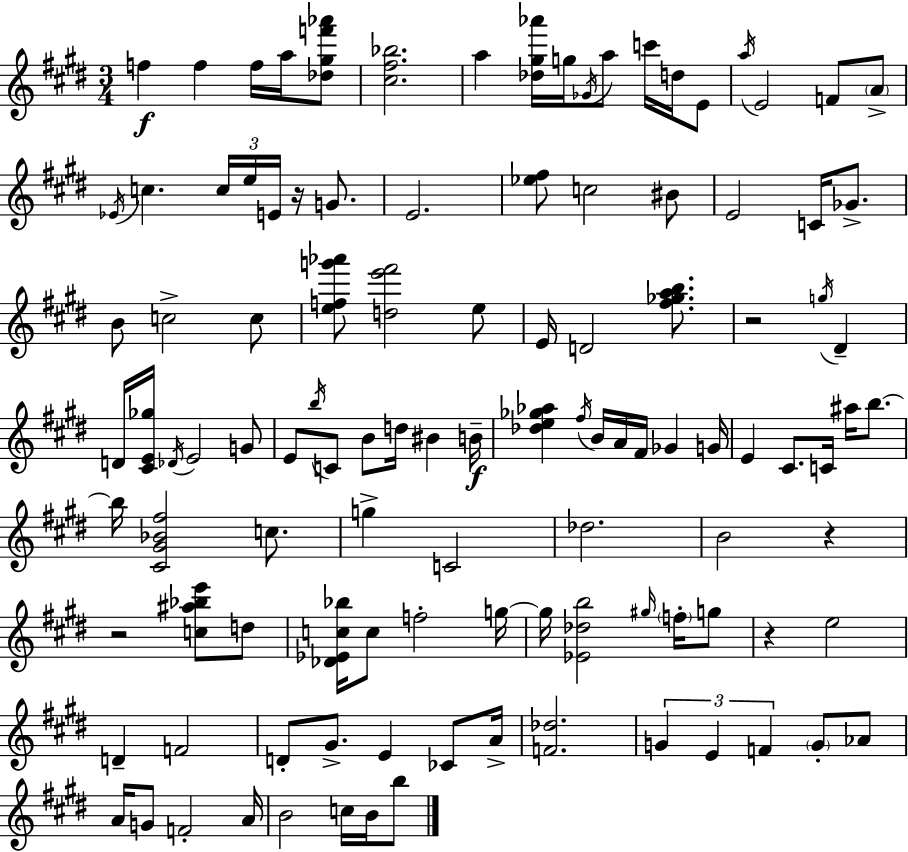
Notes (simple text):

F5/q F5/q F5/s A5/s [Db5,G#5,F6,Ab6]/e [C#5,F#5,Bb5]/h. A5/q [Db5,G#5,Ab6]/s G5/s {Gb4/s} A5/e C6/s D5/s E4/e {A5/s} E4/h F4/e A4/e {Eb4/s} C5/q. 3(C5/s E5/s E4/s) R/s G4/e. E4/h. [Eb5,F#5]/e C5/h B#4/e E4/h C4/s Gb4/e. B4/e C5/h C5/e [E5,F5,G6,Ab6]/e [D5,E6,F#6]/h E5/e E4/s D4/h [F#5,Gb5,A5,B5]/e. R/h {G5/s} D#4/q D4/s [C#4,E4,Gb5]/s {Db4/s} E4/h G4/e E4/e {B5/s} C4/e B4/e D5/s B#4/q B4/s [Db5,E5,Gb5,Ab5]/q {F#5/s} B4/s A4/s F#4/s Gb4/q G4/s E4/q C#4/e. C4/s A#5/s B5/e. B5/s [C#4,G#4,Bb4,F#5]/h C5/e. G5/q C4/h Db5/h. B4/h R/q R/h [C5,A#5,Bb5,E6]/e D5/e [Db4,Eb4,C5,Bb5]/s C5/e F5/h G5/s G5/s [Eb4,Db5,B5]/h {G#5/s} F5/s G5/e R/q E5/h D4/q F4/h D4/e G#4/e. E4/q Cb4/e A4/s [F4,Db5]/h. 3(G4/q E4/q F4/q) G4/e Ab4/e A4/s G4/e F4/h A4/s B4/h C5/s B4/s B5/e